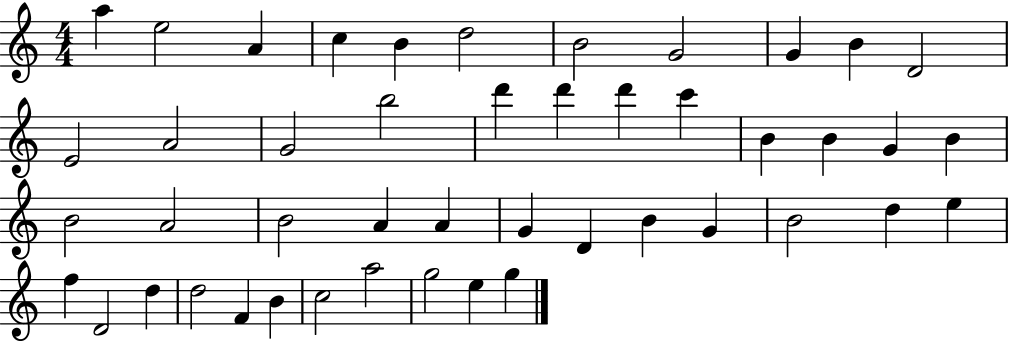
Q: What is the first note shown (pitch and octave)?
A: A5